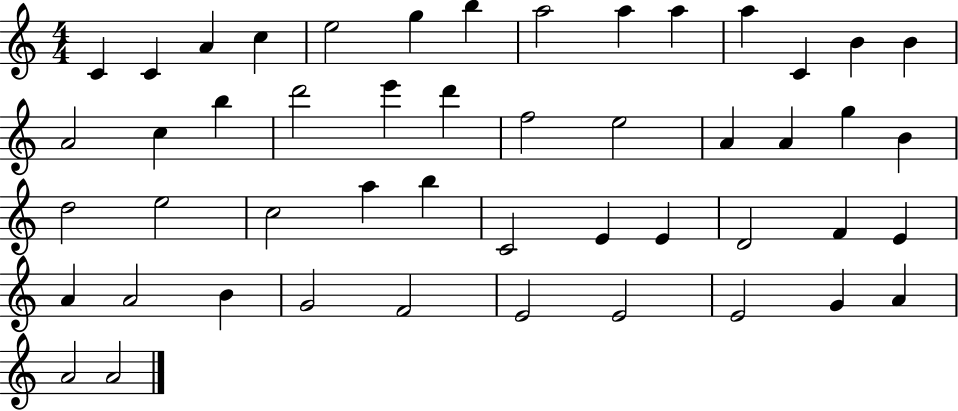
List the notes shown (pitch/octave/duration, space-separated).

C4/q C4/q A4/q C5/q E5/h G5/q B5/q A5/h A5/q A5/q A5/q C4/q B4/q B4/q A4/h C5/q B5/q D6/h E6/q D6/q F5/h E5/h A4/q A4/q G5/q B4/q D5/h E5/h C5/h A5/q B5/q C4/h E4/q E4/q D4/h F4/q E4/q A4/q A4/h B4/q G4/h F4/h E4/h E4/h E4/h G4/q A4/q A4/h A4/h